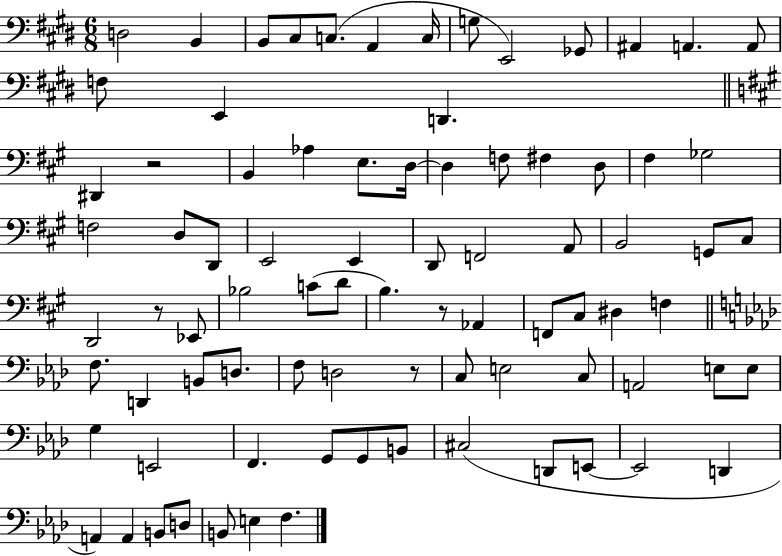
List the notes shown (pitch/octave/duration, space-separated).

D3/h B2/q B2/e C#3/e C3/e. A2/q C3/s G3/e E2/h Gb2/e A#2/q A2/q. A2/e F3/e E2/q D2/q. D#2/q R/h B2/q Ab3/q E3/e. D3/s D3/q F3/e F#3/q D3/e F#3/q Gb3/h F3/h D3/e D2/e E2/h E2/q D2/e F2/h A2/e B2/h G2/e C#3/e D2/h R/e Eb2/e Bb3/h C4/e D4/e B3/q. R/e Ab2/q F2/e C#3/e D#3/q F3/q F3/e. D2/q B2/e D3/e. F3/e D3/h R/e C3/e E3/h C3/e A2/h E3/e E3/e G3/q E2/h F2/q. G2/e G2/e B2/e C#3/h D2/e E2/e E2/h D2/q A2/q A2/q B2/e D3/e B2/e E3/q F3/q.